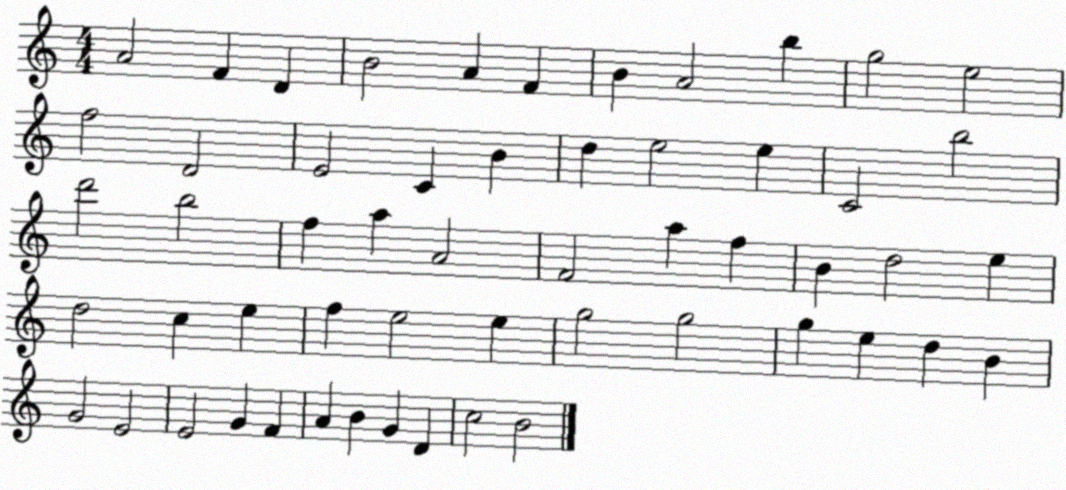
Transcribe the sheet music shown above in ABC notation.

X:1
T:
M:4/4
L:1/8
K:C
A4 F2 D2 | B4 A2 F2 | B2 A4 b2 | g4 e4 |
f4 D4 | E4 C2 B2 | d2 e4 e2 | C4 b4 |
d'4 b4 | f2 a2 A4 | F4 a2 f2 | B2 d4 e2 |
d4 c2 e2 | f2 e4 e2 | g4 g4 | g2 e2 d2 B2 |
G4 E4 | E4 G2 F2 | A2 B2 G2 D2 | c4 B4 |]